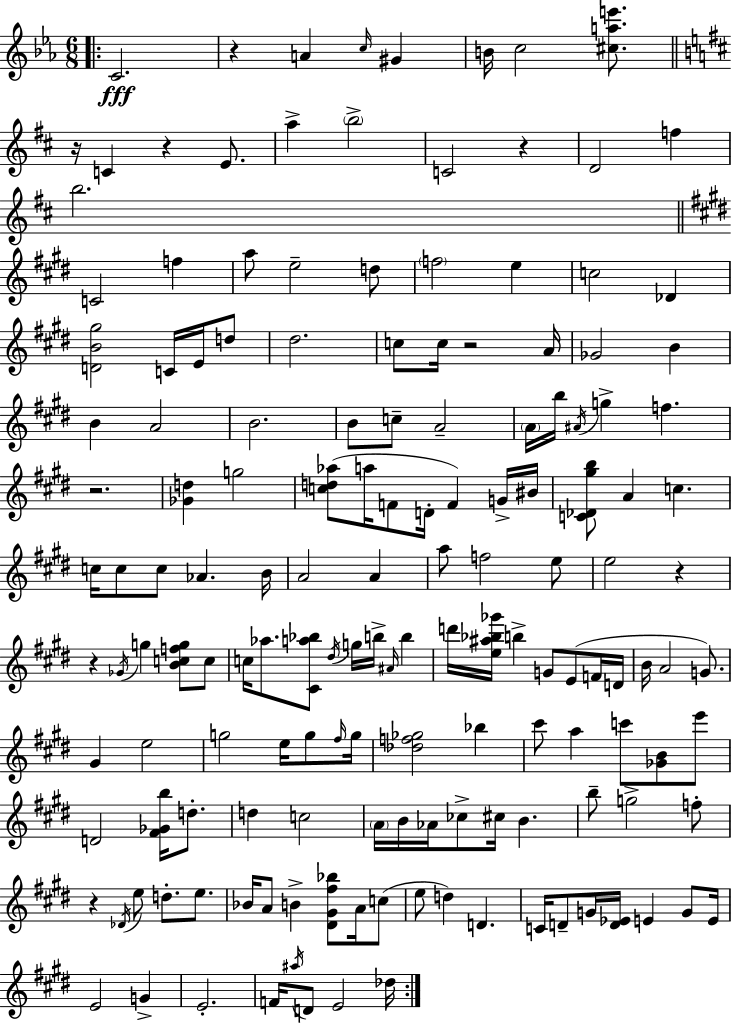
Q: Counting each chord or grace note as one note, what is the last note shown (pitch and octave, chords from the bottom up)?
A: Db5